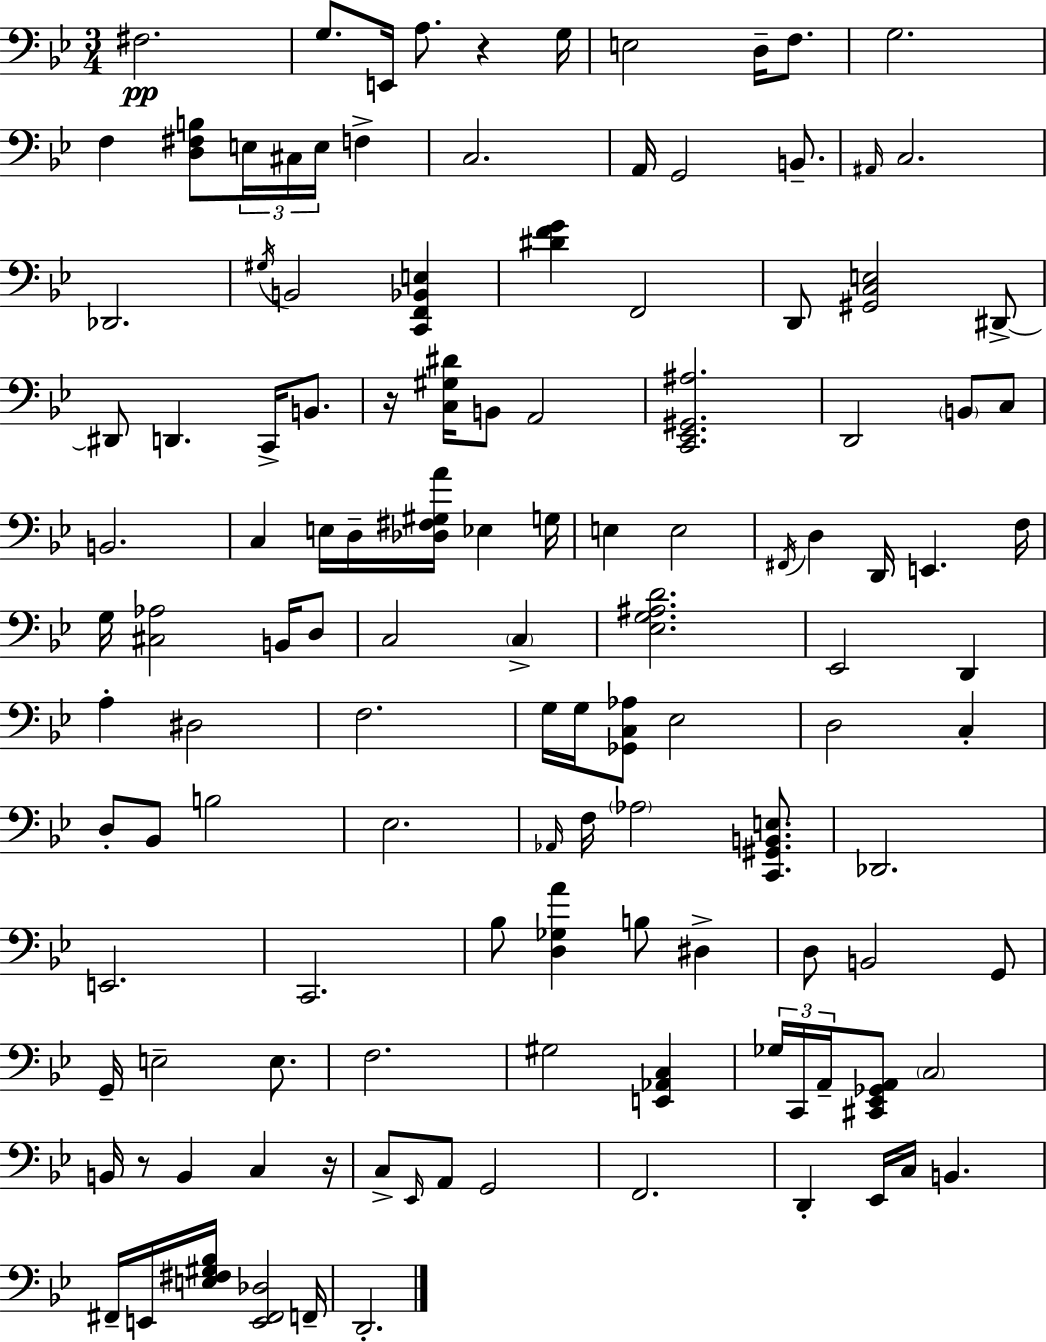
X:1
T:
M:3/4
L:1/8
K:Bb clef=bass
!pp!^F,6 | G,3/2 =E,,/2 A,3/2 z2 G,/2 | =E,4 !tenuto!D,/2 F,3/2 | G,6 |
F,2 [D,^F,=B,] (3=E,/2 ^C,/2 =E,/2 !accent!=F,2 | C,6 | A,,/2 G,,4 !tenuto!=B,,3/2 | {^A,,/2} C,6 |
_D,,6 | {/^G,/2} =B,,4 [C,,F,,_B,,=E,]2 | [^DFG]2 F,,4 | D,, [^G,,C,=E,]4 !accent!^D,,- |
^D,, =D,,3 !accent!C,,/2 =B,,3/2 | z/2 [C,^G,^D]/2 =B,, A,,4 | [C,,E,,^G,,^A,]6 | D,,4 =B,, C, |
=B,,6 | C,2 =E,/2 !tenuto!D,/2 [_D,^F,^G,A]/2 _E,2 =G,/2 | =E,2 =E,4 | {/^F,,/2} D,2 D,,/2 =E,,3 =F,/2 |
G,/2 [^C,_A,]4 =B,,/2 D, | C,4 !accent!C,2 | [E,G,^A,D]6 | E,,4 D,,2 |
.A,2 ^D,4 | F,6 | G,/2 G,/2 [_G,,C,_A,] E,4 | D,4 .C,2 |
.D, B,, =B,4 | E,6 | {_A,,/2} F,/2 _A,4 [C,,^G,,=B,,=E,]3/2 | _D,,6 |
=E,,6 | C,,6 | B, [D,_G,A]2 =B, !accent!^D,2 | D, =B,,4 G,, |
!tenuto!G,,/2 !tenuto!=E,4 =E,3/2 | F,6 | ^G,4 [=E,,_A,,C,]2 | (3_G,/2 C,,/2 !tenuto!A,,/2 [^C,,E,,_G,,A,,] =C,4 |
=B,,/2 z =B,,2 C,2 z/2 | !accent!C, {E,,/2} A,, G,,4 | F,,6 | .D,,2 E,,/2 C,/2 =B,,3 |
!tenuto!^F,,/2 =E,,/2 [=E,^F,^G,B,]/2 [=E,,^F,,_D,]4 !tenuto!=F,,/2 | .D,,6 |]